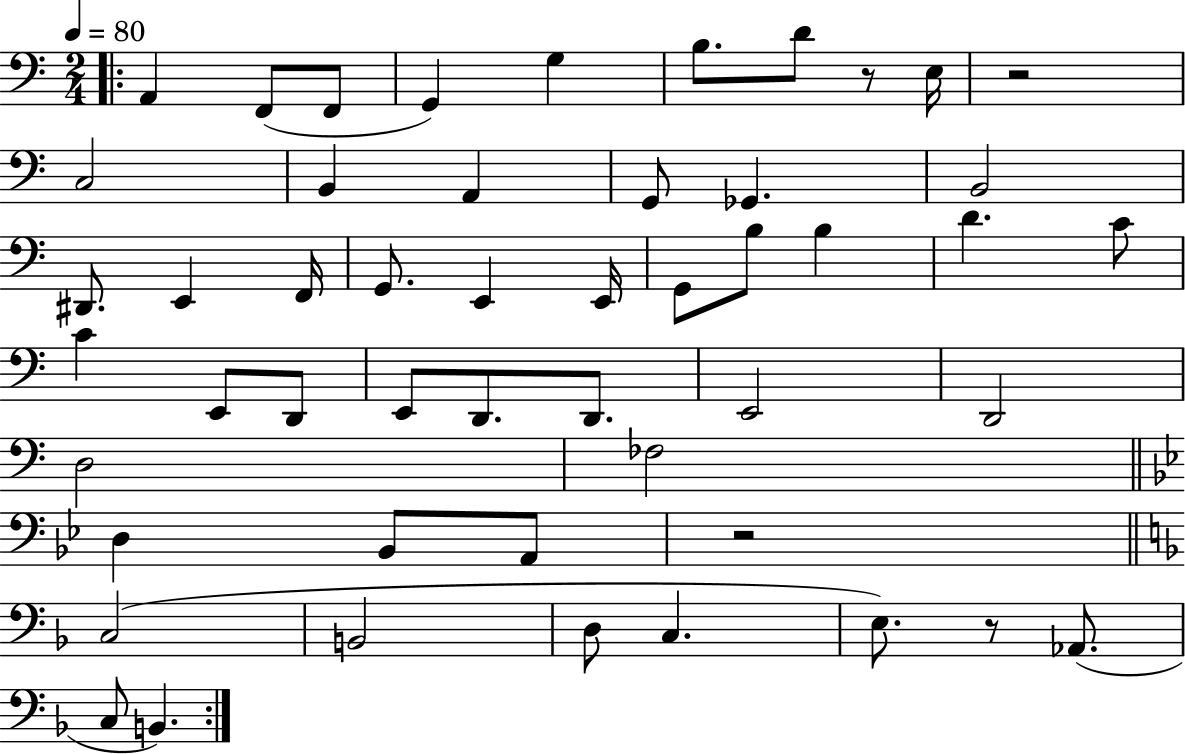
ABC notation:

X:1
T:
M:2/4
L:1/8
Q:1/4=80
K:C clef=bass
|: A,,2 (F,, F,, | G,,2) G,2 | B,3/2 D z E,/2 | z4 |
C,4 | B,,2 A,,2 | G,, _G,,3 | B,,4 |
^D,,3/2 E,,2 F,,/2 | G,,3/2 E,,2 E,,/2 | G,, B, B,2 | D3 C |
C2 E,, D,, | E,, D,,3/2 D,,3/2 | E,,4 | D,,4 |
D,4 | _F,4 ||
K:Gm clef=bass
D,2 B,, A,, | z4 ||
K:F clef=bass
(C,4 | =B,,4 | D, C,3 | E,3/2) z (_A,,3/2 |
C, =B,,3) :|